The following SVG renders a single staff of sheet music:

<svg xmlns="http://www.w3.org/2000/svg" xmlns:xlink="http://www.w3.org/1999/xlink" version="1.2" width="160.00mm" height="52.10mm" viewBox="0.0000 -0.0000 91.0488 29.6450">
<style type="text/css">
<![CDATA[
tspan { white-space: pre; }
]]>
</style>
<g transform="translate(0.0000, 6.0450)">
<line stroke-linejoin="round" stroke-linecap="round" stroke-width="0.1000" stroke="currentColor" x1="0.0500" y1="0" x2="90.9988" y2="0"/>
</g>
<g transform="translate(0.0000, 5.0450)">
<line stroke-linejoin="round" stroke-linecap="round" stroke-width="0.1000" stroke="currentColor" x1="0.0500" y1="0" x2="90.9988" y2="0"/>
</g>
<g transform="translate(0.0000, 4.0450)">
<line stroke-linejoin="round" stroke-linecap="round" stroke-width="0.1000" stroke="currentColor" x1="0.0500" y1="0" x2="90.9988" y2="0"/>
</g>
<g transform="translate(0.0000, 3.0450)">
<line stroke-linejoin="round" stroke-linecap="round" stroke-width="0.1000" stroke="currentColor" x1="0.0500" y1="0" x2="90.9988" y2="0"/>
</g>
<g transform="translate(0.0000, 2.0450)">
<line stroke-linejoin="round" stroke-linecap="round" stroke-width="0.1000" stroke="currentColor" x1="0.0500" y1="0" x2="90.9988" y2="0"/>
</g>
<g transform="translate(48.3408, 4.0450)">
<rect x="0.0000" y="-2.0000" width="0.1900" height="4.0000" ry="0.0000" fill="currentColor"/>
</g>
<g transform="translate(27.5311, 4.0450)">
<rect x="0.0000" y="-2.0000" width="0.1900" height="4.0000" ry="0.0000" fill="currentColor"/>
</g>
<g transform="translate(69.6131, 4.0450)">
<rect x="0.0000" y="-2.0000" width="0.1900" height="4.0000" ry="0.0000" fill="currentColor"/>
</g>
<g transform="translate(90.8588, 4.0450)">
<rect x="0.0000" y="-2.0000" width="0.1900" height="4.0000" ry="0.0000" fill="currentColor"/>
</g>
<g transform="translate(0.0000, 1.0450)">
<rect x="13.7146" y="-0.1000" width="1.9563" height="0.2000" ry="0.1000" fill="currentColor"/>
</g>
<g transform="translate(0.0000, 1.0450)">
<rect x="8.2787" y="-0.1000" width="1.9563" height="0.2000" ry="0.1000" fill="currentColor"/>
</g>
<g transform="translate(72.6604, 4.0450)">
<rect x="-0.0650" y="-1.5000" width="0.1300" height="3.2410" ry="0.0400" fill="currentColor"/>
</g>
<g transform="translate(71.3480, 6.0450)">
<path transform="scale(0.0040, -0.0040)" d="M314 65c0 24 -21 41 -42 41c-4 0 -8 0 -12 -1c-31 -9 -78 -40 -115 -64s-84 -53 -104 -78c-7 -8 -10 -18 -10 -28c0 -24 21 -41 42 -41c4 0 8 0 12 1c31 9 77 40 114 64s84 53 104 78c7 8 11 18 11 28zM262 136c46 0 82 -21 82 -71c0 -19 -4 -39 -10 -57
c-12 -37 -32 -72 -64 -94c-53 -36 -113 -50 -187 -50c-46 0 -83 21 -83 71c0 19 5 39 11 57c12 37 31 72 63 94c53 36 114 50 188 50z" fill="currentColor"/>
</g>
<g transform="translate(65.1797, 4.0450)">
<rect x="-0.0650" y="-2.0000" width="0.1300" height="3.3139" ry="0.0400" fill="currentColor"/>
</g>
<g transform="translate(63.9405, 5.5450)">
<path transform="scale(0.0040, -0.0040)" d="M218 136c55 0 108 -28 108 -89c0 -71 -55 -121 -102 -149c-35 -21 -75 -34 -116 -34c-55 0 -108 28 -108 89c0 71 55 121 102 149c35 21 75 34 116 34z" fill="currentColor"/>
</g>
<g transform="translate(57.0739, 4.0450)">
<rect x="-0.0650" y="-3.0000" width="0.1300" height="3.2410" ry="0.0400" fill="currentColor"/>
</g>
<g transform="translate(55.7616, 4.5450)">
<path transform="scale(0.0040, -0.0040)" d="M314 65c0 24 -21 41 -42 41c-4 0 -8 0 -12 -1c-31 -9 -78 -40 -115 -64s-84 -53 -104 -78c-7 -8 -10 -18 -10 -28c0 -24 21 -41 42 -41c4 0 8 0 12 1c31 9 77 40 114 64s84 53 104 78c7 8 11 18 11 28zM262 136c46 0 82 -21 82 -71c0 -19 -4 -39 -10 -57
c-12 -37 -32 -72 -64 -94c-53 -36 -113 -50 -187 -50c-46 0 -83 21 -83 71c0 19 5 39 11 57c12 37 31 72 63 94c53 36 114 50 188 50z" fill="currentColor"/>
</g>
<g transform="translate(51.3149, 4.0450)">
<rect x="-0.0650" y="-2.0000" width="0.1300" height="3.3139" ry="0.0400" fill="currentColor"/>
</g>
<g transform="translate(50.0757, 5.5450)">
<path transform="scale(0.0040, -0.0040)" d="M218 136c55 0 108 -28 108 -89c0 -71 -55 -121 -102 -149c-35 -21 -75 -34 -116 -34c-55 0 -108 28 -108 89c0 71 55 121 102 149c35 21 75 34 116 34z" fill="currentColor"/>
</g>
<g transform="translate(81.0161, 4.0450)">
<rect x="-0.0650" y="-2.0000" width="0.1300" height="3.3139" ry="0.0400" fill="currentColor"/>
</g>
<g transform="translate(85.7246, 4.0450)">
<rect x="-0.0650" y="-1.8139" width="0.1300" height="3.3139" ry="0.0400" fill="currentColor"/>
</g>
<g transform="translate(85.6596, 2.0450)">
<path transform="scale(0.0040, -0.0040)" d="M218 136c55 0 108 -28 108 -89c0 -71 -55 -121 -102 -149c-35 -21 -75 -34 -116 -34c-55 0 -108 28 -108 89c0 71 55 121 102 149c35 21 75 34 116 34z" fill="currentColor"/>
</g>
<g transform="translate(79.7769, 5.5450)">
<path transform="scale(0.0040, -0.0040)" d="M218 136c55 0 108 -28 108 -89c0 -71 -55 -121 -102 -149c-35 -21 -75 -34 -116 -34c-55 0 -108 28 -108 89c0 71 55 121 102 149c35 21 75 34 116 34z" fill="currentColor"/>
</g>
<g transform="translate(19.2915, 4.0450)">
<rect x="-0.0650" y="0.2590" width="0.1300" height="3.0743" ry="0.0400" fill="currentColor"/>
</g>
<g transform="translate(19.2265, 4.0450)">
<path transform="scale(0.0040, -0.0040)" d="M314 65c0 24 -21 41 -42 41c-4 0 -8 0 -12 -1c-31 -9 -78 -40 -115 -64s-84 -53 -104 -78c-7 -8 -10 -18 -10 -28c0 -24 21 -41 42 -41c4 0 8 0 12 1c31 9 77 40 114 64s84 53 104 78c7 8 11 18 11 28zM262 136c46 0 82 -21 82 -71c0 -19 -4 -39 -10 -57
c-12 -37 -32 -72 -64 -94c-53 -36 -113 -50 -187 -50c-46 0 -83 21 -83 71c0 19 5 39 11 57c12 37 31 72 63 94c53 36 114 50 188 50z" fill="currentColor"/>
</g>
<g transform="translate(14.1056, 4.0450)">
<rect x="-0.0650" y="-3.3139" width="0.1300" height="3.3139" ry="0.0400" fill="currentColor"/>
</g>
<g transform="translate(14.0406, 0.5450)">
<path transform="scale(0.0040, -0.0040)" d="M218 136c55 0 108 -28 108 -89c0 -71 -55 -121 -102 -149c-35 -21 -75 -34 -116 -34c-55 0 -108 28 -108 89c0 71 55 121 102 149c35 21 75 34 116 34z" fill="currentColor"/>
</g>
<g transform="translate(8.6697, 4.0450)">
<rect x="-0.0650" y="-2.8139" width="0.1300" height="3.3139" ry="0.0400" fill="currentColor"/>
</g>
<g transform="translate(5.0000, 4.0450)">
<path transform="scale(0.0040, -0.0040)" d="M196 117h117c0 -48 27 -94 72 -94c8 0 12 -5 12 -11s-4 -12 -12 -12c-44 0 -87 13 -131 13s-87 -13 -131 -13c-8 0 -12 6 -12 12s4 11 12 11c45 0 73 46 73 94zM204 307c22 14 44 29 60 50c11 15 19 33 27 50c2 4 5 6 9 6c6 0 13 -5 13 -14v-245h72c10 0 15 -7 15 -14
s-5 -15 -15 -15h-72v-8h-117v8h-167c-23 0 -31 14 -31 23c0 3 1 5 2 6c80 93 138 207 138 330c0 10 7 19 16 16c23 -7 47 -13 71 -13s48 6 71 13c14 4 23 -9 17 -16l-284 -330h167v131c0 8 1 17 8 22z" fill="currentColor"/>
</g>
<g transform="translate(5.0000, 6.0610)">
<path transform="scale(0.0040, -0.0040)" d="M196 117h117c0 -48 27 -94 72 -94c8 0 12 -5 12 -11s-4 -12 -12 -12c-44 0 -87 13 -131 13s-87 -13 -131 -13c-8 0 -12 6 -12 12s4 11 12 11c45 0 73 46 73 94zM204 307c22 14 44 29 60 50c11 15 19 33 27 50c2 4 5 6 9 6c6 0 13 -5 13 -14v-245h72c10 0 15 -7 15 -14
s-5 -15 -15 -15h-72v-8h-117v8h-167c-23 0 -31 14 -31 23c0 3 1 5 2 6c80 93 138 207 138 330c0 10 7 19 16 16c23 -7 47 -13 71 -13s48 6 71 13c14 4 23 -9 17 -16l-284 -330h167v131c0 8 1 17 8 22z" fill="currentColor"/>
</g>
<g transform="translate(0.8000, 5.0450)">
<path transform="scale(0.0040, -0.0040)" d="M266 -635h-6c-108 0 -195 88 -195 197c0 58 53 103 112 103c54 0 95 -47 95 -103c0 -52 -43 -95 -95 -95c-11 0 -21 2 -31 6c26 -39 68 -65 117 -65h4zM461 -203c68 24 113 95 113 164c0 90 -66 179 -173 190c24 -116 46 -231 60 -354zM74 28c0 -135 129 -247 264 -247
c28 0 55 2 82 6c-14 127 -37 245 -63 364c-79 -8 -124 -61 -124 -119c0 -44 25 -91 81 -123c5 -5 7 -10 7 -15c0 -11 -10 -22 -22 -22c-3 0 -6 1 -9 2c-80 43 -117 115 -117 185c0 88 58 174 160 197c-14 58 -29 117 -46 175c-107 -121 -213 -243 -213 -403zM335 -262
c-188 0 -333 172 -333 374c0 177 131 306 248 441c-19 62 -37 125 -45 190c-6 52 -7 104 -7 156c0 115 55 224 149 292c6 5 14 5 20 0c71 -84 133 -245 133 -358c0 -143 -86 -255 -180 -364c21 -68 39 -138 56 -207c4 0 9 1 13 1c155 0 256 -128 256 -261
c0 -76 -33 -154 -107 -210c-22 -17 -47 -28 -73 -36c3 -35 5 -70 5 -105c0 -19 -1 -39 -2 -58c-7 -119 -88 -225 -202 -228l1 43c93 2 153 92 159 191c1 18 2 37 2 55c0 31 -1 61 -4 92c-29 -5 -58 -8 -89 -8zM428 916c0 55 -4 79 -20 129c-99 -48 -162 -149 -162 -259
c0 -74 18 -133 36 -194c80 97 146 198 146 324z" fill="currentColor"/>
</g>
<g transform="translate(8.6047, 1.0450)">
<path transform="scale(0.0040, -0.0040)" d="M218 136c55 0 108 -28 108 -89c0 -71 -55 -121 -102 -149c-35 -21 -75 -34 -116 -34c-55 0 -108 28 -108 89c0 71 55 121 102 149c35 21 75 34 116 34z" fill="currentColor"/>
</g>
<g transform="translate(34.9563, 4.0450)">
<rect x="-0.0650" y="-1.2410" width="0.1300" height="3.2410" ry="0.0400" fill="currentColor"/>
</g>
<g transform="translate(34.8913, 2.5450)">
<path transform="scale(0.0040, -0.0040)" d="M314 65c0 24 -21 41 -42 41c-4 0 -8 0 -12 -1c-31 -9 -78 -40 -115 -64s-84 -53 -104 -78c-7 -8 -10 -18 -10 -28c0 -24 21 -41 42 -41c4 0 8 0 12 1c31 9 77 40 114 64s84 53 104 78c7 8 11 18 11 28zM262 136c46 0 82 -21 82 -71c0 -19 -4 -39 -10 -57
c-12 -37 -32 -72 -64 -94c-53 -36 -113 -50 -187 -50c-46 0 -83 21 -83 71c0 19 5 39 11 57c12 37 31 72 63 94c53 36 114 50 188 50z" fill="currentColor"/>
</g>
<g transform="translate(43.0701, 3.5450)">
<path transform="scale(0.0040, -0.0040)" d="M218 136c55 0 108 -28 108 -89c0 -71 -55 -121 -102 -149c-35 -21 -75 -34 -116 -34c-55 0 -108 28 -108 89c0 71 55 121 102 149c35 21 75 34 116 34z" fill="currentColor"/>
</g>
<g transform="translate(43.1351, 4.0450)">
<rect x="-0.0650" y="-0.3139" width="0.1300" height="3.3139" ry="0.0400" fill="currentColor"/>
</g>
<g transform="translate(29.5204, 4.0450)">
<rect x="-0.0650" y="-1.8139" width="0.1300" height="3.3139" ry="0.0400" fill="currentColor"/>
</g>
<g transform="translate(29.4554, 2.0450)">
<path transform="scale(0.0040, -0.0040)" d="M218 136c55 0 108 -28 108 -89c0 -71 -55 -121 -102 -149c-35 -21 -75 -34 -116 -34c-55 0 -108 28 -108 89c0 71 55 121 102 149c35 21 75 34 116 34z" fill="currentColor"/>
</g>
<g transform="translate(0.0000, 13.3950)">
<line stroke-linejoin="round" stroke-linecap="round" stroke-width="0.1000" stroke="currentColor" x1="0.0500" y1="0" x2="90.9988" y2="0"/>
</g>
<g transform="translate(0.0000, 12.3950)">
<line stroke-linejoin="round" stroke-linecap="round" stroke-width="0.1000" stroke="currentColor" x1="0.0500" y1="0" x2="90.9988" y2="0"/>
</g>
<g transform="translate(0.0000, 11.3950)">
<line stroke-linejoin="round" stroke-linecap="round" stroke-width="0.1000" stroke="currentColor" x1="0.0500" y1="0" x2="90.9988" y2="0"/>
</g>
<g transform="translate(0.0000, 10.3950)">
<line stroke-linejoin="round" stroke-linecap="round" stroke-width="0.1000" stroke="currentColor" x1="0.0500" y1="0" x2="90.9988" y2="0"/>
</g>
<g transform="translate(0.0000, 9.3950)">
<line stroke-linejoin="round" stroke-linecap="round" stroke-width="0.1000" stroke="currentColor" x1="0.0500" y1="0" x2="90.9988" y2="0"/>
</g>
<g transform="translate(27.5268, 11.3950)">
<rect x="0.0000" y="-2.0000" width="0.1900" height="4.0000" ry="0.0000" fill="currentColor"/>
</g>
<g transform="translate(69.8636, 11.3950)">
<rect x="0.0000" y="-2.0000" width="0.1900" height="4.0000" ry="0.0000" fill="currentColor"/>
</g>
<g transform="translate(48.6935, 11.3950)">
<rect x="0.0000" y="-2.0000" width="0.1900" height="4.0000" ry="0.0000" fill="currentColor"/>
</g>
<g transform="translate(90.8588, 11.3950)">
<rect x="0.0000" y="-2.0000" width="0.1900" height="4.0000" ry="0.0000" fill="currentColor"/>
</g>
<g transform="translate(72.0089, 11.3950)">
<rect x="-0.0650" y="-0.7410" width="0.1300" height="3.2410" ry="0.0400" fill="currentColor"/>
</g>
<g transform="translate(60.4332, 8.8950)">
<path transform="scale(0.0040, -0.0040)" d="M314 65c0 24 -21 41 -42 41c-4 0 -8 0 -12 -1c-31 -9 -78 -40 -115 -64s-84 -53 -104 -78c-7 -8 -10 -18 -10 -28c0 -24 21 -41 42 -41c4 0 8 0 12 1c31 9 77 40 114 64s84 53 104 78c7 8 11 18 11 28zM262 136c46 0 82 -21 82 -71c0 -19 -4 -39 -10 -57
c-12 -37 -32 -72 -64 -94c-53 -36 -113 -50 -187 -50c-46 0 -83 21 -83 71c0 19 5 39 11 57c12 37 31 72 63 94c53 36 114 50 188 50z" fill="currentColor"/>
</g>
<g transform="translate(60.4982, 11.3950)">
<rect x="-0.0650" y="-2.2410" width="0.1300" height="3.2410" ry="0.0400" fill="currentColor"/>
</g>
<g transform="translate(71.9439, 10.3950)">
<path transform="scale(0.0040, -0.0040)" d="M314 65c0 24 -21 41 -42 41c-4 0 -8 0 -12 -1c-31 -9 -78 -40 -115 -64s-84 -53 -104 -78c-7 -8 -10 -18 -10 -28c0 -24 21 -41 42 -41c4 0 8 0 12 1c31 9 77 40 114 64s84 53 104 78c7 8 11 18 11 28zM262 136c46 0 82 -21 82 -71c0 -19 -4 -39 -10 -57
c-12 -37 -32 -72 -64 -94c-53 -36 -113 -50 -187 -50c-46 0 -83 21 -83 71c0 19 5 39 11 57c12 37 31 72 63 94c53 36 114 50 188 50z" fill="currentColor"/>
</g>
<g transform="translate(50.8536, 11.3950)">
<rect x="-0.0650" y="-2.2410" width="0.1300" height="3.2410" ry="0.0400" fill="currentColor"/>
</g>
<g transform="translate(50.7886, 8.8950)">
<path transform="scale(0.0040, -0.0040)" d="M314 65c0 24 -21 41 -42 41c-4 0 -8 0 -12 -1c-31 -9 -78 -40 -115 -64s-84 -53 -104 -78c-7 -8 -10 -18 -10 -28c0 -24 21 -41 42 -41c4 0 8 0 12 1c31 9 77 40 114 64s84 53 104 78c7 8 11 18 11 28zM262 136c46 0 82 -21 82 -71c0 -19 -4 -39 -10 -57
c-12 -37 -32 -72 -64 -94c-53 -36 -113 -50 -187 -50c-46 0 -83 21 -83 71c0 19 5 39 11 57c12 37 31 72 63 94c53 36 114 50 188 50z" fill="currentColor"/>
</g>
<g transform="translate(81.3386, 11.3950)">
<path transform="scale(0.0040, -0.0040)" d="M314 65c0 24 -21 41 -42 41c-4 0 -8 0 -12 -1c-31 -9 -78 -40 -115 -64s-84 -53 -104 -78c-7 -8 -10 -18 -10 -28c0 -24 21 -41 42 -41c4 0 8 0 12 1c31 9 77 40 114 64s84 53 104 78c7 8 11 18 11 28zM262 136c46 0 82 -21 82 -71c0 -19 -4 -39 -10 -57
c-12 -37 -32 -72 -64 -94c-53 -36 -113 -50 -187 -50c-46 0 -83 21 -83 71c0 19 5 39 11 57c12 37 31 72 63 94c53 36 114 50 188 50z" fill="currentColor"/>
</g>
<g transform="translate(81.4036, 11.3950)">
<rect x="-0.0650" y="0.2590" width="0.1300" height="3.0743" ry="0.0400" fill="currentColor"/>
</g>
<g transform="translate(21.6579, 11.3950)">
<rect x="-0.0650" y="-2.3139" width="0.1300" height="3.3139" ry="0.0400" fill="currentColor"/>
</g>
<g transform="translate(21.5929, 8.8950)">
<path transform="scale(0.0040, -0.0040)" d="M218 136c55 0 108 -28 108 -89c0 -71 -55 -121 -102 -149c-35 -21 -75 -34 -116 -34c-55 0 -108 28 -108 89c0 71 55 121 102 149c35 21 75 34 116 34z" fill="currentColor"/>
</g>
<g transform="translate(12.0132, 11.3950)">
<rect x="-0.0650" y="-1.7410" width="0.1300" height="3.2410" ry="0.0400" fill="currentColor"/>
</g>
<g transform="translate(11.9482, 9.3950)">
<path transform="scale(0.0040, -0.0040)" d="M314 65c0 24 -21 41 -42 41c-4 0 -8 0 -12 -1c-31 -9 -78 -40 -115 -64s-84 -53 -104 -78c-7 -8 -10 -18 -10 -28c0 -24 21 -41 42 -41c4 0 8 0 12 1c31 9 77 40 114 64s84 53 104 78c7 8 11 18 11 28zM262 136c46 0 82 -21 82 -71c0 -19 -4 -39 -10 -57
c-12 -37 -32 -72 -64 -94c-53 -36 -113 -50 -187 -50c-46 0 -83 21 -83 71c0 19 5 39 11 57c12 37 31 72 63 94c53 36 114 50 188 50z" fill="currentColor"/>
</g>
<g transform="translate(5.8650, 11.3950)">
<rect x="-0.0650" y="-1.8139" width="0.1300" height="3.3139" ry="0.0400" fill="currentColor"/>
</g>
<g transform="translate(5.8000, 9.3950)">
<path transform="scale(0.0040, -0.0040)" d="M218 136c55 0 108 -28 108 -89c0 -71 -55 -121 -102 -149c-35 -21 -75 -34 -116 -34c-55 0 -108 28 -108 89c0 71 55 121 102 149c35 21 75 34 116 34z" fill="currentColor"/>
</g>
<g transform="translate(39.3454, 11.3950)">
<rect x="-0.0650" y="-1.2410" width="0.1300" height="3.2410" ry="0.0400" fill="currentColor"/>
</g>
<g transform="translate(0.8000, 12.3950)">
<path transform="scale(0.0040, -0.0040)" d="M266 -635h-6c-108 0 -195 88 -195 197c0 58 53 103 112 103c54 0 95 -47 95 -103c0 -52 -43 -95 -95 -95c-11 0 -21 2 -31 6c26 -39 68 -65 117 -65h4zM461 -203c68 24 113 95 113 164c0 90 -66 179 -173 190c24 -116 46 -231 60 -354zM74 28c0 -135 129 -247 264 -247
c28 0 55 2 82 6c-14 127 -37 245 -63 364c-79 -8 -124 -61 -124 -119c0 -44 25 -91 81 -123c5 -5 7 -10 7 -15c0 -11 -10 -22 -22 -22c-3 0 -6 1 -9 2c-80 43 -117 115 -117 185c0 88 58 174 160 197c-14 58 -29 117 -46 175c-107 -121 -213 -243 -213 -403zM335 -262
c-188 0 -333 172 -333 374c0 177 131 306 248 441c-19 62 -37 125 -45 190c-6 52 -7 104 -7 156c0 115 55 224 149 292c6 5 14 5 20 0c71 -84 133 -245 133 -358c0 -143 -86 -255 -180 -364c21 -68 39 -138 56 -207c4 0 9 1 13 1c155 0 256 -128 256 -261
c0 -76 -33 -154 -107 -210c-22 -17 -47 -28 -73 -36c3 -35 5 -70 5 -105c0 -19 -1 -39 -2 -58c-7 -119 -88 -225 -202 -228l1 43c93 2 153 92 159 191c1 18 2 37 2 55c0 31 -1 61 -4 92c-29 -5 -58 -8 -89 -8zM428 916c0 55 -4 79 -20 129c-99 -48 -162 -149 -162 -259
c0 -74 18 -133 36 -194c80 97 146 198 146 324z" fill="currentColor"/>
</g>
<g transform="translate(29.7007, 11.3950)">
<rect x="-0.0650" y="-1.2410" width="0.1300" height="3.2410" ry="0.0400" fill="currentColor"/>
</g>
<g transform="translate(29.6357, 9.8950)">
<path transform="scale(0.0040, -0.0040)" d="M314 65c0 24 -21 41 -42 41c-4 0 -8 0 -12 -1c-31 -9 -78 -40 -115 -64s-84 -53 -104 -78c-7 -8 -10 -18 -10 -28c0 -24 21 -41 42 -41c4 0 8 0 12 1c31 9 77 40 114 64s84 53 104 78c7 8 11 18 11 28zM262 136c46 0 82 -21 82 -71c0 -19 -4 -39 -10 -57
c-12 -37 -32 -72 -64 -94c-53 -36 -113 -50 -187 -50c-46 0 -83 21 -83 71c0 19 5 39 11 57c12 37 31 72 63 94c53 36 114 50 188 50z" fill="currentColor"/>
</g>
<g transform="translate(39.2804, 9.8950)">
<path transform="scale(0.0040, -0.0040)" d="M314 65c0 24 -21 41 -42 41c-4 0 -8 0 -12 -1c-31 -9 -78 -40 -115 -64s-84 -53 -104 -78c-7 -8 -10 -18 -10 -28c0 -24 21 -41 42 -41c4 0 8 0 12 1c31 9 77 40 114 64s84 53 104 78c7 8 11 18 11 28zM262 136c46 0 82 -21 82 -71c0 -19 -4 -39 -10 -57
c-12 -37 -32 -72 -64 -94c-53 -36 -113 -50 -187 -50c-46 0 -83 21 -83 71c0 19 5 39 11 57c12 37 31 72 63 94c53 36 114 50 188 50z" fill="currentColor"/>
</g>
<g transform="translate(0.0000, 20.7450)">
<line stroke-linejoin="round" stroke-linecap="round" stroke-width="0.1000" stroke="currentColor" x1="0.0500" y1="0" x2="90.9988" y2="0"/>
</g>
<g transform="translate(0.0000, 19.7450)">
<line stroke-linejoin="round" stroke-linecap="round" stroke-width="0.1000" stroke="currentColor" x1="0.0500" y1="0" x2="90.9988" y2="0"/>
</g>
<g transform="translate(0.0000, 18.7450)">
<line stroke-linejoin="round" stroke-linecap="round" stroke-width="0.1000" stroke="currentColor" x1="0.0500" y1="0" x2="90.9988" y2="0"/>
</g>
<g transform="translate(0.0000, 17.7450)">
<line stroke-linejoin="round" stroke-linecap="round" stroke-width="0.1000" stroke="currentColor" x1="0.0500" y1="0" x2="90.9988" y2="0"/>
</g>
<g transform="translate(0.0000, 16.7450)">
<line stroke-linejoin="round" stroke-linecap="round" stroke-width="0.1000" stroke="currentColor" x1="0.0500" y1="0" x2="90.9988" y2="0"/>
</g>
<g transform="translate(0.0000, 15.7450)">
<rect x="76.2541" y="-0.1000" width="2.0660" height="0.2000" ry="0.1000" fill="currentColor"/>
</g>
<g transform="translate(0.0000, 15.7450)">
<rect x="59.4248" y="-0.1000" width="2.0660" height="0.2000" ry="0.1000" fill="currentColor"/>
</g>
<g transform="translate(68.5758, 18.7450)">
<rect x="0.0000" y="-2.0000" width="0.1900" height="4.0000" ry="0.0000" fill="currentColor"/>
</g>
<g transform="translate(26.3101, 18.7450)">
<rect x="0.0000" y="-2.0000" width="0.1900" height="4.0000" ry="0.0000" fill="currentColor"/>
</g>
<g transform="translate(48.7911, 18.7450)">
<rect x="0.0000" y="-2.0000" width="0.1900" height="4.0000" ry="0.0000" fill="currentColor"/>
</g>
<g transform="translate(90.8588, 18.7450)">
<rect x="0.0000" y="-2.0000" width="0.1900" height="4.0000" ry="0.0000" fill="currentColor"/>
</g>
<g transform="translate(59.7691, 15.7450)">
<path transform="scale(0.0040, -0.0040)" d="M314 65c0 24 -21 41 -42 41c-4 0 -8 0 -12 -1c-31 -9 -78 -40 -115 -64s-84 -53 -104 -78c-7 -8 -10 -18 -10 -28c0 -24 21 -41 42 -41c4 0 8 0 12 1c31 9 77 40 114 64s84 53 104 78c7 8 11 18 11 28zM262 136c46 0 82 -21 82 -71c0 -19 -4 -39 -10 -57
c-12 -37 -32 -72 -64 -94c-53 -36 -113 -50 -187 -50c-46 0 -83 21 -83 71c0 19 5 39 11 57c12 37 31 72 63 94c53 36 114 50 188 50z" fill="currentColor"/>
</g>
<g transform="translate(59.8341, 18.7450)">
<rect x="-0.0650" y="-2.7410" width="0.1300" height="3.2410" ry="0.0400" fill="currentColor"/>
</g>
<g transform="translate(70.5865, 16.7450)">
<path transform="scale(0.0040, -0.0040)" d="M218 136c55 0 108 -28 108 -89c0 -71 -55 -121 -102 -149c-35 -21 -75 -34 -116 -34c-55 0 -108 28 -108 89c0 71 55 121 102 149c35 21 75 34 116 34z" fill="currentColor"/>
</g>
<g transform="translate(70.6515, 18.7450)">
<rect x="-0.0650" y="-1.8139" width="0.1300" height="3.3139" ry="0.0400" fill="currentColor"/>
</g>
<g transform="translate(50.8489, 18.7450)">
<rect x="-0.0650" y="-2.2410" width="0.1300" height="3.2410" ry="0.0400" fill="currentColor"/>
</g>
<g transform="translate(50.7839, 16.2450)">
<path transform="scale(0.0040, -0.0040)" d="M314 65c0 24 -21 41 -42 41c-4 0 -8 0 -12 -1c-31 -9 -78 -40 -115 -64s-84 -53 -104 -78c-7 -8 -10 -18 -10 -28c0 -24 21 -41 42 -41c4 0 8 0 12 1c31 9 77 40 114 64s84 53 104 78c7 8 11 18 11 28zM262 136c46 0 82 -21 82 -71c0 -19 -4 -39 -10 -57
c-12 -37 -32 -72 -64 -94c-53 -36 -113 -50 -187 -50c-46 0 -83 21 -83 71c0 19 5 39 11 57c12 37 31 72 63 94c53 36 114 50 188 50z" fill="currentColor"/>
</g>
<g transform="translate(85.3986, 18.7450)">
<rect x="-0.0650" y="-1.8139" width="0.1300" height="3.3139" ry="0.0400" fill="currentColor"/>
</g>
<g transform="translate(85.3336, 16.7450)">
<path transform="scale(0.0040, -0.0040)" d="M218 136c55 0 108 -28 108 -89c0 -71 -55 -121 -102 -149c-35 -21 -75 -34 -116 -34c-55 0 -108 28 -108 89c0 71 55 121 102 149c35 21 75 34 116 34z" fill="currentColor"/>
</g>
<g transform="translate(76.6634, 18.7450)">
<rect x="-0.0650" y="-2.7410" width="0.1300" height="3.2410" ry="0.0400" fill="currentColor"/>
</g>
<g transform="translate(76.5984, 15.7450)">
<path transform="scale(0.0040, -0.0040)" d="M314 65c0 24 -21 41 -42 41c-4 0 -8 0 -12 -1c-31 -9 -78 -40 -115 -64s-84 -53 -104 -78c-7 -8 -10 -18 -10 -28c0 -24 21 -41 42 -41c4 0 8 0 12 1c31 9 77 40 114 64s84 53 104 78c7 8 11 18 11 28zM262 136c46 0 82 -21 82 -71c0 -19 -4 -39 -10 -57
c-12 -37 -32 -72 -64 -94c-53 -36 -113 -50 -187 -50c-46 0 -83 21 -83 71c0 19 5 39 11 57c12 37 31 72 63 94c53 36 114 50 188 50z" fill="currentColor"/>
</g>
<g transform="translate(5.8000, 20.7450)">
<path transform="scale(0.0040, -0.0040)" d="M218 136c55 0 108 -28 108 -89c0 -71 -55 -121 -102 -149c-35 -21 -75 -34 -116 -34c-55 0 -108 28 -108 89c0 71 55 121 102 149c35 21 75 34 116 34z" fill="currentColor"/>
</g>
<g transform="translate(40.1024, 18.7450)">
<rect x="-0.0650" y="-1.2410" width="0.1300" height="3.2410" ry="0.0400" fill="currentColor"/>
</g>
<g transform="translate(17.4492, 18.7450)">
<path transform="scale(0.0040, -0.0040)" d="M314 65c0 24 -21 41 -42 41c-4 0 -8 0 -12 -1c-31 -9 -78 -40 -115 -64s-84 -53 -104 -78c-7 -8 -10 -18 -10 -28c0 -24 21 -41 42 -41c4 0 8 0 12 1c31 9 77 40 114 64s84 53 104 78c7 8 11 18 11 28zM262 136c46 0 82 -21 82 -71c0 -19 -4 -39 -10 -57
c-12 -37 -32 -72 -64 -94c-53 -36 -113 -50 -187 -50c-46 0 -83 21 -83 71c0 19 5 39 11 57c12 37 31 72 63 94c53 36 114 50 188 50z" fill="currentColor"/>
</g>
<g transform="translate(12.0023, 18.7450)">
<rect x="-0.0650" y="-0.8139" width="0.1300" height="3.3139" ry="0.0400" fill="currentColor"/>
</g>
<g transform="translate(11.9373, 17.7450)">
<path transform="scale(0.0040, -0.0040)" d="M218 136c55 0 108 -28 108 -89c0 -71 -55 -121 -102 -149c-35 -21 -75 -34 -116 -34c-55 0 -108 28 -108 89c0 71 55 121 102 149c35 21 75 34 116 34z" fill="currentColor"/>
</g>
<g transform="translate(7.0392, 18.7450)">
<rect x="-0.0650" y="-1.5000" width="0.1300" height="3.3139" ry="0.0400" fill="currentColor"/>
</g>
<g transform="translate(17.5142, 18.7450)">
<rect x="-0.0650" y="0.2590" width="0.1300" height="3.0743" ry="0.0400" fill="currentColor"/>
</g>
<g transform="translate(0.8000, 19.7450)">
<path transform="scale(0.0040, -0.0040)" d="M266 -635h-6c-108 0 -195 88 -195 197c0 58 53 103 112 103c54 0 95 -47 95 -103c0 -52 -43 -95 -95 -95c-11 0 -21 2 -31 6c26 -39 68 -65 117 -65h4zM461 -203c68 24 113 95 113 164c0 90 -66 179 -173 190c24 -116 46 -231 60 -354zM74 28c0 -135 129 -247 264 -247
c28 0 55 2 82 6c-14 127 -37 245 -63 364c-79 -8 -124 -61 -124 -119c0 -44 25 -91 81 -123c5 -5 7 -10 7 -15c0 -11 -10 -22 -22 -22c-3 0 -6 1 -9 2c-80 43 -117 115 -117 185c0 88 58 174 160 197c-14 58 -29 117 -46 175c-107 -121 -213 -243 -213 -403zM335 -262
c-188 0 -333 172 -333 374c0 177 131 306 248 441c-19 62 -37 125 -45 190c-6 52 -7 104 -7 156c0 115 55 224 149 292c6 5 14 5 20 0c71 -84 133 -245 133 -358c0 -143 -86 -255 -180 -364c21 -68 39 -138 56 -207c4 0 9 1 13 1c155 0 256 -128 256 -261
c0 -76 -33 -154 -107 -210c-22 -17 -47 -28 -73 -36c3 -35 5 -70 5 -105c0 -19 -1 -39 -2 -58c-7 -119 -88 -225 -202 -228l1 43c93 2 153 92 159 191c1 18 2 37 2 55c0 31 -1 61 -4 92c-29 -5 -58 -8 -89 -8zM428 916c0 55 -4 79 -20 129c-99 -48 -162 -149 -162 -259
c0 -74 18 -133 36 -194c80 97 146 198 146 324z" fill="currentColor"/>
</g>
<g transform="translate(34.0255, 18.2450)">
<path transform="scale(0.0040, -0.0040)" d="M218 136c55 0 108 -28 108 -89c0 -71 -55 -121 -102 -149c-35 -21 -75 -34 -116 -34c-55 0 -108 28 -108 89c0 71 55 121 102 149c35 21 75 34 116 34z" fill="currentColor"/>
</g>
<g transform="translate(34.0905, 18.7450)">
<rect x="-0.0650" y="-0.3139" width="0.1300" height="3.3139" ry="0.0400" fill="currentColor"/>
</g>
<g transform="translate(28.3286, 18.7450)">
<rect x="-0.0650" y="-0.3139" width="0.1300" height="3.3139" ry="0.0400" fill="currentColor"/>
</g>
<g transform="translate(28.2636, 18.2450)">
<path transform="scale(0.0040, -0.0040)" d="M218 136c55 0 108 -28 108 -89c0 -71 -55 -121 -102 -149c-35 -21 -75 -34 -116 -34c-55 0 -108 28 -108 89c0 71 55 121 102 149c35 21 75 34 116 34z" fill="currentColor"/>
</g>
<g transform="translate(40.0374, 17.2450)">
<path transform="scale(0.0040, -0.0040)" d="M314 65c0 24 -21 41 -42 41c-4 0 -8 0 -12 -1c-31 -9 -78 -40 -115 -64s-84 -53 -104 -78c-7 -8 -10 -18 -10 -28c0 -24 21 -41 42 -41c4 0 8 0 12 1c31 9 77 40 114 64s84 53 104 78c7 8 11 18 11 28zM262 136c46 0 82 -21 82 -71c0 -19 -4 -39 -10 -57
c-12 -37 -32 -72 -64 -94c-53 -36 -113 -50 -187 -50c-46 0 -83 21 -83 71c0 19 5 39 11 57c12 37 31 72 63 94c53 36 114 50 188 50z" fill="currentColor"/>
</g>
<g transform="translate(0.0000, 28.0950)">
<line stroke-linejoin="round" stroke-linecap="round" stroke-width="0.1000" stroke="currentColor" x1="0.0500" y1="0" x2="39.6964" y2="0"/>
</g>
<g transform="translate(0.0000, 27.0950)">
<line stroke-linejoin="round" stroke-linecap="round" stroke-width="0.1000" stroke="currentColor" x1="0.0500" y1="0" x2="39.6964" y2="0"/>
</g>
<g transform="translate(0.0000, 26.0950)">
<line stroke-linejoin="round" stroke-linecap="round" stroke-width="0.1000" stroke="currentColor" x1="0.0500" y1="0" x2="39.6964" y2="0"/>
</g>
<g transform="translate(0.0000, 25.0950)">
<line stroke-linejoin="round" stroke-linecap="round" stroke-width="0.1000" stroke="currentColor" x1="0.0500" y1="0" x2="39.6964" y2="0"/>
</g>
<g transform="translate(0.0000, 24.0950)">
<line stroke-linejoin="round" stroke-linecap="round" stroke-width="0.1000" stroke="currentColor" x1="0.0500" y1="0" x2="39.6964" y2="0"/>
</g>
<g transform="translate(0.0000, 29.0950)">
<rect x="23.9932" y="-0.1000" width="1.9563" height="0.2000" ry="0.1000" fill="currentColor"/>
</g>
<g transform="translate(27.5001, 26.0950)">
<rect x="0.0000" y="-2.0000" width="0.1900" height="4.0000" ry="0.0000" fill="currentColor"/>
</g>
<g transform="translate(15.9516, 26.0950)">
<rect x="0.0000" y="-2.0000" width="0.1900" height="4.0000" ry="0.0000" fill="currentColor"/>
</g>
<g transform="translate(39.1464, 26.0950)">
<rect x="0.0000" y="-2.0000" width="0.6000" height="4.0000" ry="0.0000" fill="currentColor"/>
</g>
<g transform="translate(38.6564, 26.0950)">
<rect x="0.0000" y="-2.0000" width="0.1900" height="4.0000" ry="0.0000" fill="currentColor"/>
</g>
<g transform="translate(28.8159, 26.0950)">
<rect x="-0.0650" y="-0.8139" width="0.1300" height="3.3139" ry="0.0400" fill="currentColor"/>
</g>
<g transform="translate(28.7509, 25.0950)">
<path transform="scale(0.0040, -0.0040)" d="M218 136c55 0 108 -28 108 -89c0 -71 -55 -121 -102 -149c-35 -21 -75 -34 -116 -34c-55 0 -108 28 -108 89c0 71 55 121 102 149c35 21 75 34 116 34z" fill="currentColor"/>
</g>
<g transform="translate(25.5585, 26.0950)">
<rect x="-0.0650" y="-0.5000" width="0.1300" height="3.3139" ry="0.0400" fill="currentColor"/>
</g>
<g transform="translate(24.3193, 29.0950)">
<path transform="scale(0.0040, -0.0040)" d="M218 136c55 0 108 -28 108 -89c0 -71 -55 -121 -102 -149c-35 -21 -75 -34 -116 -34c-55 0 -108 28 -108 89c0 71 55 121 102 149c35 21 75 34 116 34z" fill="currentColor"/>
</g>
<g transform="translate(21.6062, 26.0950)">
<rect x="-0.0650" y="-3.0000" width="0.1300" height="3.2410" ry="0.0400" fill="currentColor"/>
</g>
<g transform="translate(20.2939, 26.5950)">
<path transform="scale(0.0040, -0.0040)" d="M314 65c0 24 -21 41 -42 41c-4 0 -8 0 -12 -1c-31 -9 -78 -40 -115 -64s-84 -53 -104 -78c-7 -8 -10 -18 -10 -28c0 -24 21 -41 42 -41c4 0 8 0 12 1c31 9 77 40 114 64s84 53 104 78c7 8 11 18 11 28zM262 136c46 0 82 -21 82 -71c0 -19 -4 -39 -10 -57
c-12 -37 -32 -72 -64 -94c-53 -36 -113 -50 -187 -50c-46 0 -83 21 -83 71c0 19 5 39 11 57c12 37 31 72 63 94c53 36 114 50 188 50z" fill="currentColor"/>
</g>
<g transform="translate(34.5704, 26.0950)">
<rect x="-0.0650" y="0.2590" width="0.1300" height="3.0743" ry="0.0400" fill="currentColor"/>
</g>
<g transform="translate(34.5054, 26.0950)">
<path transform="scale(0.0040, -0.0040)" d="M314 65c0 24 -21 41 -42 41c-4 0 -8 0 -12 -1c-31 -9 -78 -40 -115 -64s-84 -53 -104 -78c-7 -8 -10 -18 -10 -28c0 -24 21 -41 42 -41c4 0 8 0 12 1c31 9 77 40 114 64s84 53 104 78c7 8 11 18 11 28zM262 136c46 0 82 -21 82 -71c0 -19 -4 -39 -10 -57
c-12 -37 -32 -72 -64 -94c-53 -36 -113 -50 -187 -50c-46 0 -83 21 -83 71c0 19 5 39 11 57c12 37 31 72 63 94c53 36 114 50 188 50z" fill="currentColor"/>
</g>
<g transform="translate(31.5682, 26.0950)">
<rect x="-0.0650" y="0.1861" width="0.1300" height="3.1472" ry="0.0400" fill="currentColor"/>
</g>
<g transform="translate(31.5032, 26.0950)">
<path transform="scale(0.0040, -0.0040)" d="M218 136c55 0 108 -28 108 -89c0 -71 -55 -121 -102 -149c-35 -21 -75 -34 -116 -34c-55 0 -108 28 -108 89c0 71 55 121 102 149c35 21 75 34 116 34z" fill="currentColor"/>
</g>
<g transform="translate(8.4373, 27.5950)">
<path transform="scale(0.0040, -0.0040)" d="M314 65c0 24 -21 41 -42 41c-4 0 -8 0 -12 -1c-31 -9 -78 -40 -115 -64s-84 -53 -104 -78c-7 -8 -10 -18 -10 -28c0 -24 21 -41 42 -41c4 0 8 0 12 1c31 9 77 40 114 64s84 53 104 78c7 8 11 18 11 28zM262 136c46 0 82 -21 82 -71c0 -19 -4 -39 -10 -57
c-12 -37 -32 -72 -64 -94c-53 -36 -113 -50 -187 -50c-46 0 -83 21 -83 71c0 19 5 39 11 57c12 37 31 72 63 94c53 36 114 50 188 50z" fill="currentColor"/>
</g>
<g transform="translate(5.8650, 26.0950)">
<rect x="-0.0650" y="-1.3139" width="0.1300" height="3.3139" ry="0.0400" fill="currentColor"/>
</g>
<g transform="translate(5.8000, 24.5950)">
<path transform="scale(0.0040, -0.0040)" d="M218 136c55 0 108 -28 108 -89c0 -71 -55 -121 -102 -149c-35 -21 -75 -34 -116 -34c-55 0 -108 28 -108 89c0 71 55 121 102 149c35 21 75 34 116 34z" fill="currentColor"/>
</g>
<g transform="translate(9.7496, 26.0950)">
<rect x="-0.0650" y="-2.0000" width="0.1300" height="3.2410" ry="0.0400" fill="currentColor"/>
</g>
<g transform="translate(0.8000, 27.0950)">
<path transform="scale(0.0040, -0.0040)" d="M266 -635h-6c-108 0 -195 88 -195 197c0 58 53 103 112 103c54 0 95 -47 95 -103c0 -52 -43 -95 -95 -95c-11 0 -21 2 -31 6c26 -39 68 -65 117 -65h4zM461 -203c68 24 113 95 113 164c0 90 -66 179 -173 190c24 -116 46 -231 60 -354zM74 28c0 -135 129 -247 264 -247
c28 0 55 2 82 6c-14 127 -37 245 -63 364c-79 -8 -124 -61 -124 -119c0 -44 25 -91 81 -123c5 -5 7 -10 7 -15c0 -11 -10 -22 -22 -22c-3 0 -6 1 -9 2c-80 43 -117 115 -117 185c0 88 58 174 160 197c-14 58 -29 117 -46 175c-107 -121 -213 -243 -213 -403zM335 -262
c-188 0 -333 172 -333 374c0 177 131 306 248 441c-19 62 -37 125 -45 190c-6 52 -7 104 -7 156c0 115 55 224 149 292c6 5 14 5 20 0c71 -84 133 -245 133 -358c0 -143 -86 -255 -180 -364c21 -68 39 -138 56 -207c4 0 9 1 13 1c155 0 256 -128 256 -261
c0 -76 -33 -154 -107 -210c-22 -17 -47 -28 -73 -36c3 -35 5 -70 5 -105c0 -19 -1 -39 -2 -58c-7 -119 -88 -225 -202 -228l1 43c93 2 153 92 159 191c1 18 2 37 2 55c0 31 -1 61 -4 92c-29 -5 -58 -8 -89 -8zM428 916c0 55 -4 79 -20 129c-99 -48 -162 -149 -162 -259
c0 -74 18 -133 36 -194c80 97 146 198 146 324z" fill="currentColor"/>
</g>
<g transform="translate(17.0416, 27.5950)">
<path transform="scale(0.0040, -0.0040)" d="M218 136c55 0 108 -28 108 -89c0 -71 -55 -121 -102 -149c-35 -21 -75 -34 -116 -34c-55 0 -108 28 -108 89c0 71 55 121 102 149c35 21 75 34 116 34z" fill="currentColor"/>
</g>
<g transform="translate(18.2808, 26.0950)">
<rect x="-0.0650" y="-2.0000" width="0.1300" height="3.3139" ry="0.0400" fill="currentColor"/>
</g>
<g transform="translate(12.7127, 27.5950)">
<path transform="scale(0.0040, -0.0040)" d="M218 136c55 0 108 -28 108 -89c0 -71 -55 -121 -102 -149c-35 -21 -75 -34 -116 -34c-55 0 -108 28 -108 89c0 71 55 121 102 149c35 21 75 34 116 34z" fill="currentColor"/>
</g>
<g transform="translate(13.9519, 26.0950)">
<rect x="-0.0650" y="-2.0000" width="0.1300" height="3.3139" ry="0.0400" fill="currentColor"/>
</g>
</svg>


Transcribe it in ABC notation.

X:1
T:
M:4/4
L:1/8
K:C
a2 b2 B4 | f2 e4 c2 | F2 A4 F2 | E4 F2 f2 |
f2 f4 g2 | e4 e4 | g4 g4 | d4 B4 |
E2 d2 B4 | c2 c2 e4 | g4 a4 | f2 a4 f2 |
e2 F4 F2 | F2 A4 C2 | d2 B2 B4 |]